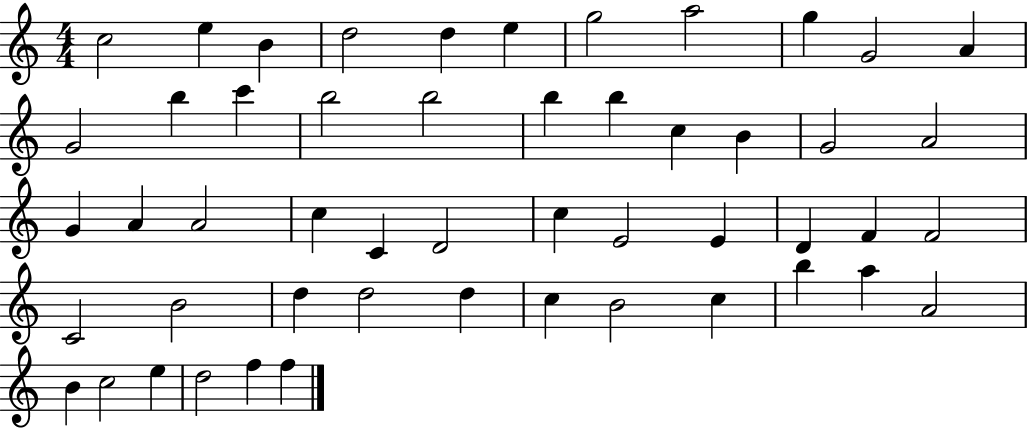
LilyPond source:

{
  \clef treble
  \numericTimeSignature
  \time 4/4
  \key c \major
  c''2 e''4 b'4 | d''2 d''4 e''4 | g''2 a''2 | g''4 g'2 a'4 | \break g'2 b''4 c'''4 | b''2 b''2 | b''4 b''4 c''4 b'4 | g'2 a'2 | \break g'4 a'4 a'2 | c''4 c'4 d'2 | c''4 e'2 e'4 | d'4 f'4 f'2 | \break c'2 b'2 | d''4 d''2 d''4 | c''4 b'2 c''4 | b''4 a''4 a'2 | \break b'4 c''2 e''4 | d''2 f''4 f''4 | \bar "|."
}